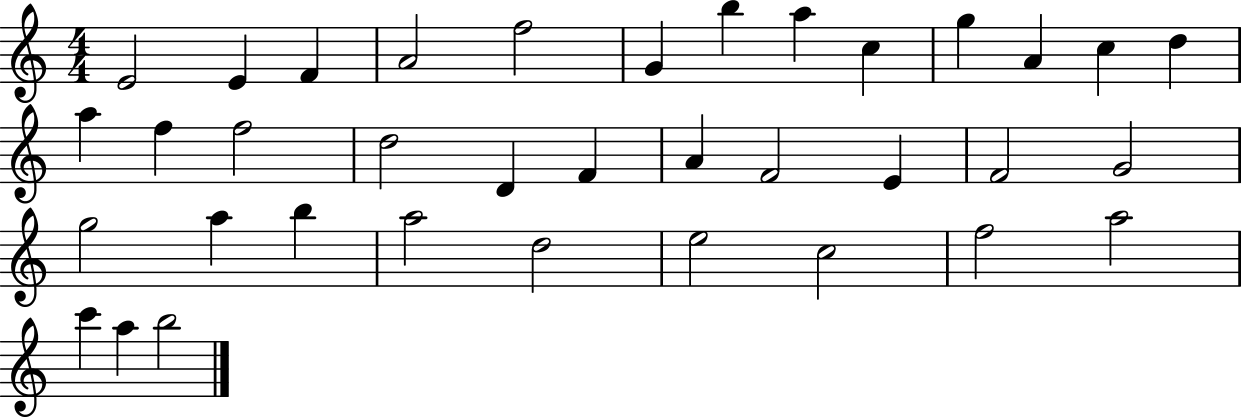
{
  \clef treble
  \numericTimeSignature
  \time 4/4
  \key c \major
  e'2 e'4 f'4 | a'2 f''2 | g'4 b''4 a''4 c''4 | g''4 a'4 c''4 d''4 | \break a''4 f''4 f''2 | d''2 d'4 f'4 | a'4 f'2 e'4 | f'2 g'2 | \break g''2 a''4 b''4 | a''2 d''2 | e''2 c''2 | f''2 a''2 | \break c'''4 a''4 b''2 | \bar "|."
}